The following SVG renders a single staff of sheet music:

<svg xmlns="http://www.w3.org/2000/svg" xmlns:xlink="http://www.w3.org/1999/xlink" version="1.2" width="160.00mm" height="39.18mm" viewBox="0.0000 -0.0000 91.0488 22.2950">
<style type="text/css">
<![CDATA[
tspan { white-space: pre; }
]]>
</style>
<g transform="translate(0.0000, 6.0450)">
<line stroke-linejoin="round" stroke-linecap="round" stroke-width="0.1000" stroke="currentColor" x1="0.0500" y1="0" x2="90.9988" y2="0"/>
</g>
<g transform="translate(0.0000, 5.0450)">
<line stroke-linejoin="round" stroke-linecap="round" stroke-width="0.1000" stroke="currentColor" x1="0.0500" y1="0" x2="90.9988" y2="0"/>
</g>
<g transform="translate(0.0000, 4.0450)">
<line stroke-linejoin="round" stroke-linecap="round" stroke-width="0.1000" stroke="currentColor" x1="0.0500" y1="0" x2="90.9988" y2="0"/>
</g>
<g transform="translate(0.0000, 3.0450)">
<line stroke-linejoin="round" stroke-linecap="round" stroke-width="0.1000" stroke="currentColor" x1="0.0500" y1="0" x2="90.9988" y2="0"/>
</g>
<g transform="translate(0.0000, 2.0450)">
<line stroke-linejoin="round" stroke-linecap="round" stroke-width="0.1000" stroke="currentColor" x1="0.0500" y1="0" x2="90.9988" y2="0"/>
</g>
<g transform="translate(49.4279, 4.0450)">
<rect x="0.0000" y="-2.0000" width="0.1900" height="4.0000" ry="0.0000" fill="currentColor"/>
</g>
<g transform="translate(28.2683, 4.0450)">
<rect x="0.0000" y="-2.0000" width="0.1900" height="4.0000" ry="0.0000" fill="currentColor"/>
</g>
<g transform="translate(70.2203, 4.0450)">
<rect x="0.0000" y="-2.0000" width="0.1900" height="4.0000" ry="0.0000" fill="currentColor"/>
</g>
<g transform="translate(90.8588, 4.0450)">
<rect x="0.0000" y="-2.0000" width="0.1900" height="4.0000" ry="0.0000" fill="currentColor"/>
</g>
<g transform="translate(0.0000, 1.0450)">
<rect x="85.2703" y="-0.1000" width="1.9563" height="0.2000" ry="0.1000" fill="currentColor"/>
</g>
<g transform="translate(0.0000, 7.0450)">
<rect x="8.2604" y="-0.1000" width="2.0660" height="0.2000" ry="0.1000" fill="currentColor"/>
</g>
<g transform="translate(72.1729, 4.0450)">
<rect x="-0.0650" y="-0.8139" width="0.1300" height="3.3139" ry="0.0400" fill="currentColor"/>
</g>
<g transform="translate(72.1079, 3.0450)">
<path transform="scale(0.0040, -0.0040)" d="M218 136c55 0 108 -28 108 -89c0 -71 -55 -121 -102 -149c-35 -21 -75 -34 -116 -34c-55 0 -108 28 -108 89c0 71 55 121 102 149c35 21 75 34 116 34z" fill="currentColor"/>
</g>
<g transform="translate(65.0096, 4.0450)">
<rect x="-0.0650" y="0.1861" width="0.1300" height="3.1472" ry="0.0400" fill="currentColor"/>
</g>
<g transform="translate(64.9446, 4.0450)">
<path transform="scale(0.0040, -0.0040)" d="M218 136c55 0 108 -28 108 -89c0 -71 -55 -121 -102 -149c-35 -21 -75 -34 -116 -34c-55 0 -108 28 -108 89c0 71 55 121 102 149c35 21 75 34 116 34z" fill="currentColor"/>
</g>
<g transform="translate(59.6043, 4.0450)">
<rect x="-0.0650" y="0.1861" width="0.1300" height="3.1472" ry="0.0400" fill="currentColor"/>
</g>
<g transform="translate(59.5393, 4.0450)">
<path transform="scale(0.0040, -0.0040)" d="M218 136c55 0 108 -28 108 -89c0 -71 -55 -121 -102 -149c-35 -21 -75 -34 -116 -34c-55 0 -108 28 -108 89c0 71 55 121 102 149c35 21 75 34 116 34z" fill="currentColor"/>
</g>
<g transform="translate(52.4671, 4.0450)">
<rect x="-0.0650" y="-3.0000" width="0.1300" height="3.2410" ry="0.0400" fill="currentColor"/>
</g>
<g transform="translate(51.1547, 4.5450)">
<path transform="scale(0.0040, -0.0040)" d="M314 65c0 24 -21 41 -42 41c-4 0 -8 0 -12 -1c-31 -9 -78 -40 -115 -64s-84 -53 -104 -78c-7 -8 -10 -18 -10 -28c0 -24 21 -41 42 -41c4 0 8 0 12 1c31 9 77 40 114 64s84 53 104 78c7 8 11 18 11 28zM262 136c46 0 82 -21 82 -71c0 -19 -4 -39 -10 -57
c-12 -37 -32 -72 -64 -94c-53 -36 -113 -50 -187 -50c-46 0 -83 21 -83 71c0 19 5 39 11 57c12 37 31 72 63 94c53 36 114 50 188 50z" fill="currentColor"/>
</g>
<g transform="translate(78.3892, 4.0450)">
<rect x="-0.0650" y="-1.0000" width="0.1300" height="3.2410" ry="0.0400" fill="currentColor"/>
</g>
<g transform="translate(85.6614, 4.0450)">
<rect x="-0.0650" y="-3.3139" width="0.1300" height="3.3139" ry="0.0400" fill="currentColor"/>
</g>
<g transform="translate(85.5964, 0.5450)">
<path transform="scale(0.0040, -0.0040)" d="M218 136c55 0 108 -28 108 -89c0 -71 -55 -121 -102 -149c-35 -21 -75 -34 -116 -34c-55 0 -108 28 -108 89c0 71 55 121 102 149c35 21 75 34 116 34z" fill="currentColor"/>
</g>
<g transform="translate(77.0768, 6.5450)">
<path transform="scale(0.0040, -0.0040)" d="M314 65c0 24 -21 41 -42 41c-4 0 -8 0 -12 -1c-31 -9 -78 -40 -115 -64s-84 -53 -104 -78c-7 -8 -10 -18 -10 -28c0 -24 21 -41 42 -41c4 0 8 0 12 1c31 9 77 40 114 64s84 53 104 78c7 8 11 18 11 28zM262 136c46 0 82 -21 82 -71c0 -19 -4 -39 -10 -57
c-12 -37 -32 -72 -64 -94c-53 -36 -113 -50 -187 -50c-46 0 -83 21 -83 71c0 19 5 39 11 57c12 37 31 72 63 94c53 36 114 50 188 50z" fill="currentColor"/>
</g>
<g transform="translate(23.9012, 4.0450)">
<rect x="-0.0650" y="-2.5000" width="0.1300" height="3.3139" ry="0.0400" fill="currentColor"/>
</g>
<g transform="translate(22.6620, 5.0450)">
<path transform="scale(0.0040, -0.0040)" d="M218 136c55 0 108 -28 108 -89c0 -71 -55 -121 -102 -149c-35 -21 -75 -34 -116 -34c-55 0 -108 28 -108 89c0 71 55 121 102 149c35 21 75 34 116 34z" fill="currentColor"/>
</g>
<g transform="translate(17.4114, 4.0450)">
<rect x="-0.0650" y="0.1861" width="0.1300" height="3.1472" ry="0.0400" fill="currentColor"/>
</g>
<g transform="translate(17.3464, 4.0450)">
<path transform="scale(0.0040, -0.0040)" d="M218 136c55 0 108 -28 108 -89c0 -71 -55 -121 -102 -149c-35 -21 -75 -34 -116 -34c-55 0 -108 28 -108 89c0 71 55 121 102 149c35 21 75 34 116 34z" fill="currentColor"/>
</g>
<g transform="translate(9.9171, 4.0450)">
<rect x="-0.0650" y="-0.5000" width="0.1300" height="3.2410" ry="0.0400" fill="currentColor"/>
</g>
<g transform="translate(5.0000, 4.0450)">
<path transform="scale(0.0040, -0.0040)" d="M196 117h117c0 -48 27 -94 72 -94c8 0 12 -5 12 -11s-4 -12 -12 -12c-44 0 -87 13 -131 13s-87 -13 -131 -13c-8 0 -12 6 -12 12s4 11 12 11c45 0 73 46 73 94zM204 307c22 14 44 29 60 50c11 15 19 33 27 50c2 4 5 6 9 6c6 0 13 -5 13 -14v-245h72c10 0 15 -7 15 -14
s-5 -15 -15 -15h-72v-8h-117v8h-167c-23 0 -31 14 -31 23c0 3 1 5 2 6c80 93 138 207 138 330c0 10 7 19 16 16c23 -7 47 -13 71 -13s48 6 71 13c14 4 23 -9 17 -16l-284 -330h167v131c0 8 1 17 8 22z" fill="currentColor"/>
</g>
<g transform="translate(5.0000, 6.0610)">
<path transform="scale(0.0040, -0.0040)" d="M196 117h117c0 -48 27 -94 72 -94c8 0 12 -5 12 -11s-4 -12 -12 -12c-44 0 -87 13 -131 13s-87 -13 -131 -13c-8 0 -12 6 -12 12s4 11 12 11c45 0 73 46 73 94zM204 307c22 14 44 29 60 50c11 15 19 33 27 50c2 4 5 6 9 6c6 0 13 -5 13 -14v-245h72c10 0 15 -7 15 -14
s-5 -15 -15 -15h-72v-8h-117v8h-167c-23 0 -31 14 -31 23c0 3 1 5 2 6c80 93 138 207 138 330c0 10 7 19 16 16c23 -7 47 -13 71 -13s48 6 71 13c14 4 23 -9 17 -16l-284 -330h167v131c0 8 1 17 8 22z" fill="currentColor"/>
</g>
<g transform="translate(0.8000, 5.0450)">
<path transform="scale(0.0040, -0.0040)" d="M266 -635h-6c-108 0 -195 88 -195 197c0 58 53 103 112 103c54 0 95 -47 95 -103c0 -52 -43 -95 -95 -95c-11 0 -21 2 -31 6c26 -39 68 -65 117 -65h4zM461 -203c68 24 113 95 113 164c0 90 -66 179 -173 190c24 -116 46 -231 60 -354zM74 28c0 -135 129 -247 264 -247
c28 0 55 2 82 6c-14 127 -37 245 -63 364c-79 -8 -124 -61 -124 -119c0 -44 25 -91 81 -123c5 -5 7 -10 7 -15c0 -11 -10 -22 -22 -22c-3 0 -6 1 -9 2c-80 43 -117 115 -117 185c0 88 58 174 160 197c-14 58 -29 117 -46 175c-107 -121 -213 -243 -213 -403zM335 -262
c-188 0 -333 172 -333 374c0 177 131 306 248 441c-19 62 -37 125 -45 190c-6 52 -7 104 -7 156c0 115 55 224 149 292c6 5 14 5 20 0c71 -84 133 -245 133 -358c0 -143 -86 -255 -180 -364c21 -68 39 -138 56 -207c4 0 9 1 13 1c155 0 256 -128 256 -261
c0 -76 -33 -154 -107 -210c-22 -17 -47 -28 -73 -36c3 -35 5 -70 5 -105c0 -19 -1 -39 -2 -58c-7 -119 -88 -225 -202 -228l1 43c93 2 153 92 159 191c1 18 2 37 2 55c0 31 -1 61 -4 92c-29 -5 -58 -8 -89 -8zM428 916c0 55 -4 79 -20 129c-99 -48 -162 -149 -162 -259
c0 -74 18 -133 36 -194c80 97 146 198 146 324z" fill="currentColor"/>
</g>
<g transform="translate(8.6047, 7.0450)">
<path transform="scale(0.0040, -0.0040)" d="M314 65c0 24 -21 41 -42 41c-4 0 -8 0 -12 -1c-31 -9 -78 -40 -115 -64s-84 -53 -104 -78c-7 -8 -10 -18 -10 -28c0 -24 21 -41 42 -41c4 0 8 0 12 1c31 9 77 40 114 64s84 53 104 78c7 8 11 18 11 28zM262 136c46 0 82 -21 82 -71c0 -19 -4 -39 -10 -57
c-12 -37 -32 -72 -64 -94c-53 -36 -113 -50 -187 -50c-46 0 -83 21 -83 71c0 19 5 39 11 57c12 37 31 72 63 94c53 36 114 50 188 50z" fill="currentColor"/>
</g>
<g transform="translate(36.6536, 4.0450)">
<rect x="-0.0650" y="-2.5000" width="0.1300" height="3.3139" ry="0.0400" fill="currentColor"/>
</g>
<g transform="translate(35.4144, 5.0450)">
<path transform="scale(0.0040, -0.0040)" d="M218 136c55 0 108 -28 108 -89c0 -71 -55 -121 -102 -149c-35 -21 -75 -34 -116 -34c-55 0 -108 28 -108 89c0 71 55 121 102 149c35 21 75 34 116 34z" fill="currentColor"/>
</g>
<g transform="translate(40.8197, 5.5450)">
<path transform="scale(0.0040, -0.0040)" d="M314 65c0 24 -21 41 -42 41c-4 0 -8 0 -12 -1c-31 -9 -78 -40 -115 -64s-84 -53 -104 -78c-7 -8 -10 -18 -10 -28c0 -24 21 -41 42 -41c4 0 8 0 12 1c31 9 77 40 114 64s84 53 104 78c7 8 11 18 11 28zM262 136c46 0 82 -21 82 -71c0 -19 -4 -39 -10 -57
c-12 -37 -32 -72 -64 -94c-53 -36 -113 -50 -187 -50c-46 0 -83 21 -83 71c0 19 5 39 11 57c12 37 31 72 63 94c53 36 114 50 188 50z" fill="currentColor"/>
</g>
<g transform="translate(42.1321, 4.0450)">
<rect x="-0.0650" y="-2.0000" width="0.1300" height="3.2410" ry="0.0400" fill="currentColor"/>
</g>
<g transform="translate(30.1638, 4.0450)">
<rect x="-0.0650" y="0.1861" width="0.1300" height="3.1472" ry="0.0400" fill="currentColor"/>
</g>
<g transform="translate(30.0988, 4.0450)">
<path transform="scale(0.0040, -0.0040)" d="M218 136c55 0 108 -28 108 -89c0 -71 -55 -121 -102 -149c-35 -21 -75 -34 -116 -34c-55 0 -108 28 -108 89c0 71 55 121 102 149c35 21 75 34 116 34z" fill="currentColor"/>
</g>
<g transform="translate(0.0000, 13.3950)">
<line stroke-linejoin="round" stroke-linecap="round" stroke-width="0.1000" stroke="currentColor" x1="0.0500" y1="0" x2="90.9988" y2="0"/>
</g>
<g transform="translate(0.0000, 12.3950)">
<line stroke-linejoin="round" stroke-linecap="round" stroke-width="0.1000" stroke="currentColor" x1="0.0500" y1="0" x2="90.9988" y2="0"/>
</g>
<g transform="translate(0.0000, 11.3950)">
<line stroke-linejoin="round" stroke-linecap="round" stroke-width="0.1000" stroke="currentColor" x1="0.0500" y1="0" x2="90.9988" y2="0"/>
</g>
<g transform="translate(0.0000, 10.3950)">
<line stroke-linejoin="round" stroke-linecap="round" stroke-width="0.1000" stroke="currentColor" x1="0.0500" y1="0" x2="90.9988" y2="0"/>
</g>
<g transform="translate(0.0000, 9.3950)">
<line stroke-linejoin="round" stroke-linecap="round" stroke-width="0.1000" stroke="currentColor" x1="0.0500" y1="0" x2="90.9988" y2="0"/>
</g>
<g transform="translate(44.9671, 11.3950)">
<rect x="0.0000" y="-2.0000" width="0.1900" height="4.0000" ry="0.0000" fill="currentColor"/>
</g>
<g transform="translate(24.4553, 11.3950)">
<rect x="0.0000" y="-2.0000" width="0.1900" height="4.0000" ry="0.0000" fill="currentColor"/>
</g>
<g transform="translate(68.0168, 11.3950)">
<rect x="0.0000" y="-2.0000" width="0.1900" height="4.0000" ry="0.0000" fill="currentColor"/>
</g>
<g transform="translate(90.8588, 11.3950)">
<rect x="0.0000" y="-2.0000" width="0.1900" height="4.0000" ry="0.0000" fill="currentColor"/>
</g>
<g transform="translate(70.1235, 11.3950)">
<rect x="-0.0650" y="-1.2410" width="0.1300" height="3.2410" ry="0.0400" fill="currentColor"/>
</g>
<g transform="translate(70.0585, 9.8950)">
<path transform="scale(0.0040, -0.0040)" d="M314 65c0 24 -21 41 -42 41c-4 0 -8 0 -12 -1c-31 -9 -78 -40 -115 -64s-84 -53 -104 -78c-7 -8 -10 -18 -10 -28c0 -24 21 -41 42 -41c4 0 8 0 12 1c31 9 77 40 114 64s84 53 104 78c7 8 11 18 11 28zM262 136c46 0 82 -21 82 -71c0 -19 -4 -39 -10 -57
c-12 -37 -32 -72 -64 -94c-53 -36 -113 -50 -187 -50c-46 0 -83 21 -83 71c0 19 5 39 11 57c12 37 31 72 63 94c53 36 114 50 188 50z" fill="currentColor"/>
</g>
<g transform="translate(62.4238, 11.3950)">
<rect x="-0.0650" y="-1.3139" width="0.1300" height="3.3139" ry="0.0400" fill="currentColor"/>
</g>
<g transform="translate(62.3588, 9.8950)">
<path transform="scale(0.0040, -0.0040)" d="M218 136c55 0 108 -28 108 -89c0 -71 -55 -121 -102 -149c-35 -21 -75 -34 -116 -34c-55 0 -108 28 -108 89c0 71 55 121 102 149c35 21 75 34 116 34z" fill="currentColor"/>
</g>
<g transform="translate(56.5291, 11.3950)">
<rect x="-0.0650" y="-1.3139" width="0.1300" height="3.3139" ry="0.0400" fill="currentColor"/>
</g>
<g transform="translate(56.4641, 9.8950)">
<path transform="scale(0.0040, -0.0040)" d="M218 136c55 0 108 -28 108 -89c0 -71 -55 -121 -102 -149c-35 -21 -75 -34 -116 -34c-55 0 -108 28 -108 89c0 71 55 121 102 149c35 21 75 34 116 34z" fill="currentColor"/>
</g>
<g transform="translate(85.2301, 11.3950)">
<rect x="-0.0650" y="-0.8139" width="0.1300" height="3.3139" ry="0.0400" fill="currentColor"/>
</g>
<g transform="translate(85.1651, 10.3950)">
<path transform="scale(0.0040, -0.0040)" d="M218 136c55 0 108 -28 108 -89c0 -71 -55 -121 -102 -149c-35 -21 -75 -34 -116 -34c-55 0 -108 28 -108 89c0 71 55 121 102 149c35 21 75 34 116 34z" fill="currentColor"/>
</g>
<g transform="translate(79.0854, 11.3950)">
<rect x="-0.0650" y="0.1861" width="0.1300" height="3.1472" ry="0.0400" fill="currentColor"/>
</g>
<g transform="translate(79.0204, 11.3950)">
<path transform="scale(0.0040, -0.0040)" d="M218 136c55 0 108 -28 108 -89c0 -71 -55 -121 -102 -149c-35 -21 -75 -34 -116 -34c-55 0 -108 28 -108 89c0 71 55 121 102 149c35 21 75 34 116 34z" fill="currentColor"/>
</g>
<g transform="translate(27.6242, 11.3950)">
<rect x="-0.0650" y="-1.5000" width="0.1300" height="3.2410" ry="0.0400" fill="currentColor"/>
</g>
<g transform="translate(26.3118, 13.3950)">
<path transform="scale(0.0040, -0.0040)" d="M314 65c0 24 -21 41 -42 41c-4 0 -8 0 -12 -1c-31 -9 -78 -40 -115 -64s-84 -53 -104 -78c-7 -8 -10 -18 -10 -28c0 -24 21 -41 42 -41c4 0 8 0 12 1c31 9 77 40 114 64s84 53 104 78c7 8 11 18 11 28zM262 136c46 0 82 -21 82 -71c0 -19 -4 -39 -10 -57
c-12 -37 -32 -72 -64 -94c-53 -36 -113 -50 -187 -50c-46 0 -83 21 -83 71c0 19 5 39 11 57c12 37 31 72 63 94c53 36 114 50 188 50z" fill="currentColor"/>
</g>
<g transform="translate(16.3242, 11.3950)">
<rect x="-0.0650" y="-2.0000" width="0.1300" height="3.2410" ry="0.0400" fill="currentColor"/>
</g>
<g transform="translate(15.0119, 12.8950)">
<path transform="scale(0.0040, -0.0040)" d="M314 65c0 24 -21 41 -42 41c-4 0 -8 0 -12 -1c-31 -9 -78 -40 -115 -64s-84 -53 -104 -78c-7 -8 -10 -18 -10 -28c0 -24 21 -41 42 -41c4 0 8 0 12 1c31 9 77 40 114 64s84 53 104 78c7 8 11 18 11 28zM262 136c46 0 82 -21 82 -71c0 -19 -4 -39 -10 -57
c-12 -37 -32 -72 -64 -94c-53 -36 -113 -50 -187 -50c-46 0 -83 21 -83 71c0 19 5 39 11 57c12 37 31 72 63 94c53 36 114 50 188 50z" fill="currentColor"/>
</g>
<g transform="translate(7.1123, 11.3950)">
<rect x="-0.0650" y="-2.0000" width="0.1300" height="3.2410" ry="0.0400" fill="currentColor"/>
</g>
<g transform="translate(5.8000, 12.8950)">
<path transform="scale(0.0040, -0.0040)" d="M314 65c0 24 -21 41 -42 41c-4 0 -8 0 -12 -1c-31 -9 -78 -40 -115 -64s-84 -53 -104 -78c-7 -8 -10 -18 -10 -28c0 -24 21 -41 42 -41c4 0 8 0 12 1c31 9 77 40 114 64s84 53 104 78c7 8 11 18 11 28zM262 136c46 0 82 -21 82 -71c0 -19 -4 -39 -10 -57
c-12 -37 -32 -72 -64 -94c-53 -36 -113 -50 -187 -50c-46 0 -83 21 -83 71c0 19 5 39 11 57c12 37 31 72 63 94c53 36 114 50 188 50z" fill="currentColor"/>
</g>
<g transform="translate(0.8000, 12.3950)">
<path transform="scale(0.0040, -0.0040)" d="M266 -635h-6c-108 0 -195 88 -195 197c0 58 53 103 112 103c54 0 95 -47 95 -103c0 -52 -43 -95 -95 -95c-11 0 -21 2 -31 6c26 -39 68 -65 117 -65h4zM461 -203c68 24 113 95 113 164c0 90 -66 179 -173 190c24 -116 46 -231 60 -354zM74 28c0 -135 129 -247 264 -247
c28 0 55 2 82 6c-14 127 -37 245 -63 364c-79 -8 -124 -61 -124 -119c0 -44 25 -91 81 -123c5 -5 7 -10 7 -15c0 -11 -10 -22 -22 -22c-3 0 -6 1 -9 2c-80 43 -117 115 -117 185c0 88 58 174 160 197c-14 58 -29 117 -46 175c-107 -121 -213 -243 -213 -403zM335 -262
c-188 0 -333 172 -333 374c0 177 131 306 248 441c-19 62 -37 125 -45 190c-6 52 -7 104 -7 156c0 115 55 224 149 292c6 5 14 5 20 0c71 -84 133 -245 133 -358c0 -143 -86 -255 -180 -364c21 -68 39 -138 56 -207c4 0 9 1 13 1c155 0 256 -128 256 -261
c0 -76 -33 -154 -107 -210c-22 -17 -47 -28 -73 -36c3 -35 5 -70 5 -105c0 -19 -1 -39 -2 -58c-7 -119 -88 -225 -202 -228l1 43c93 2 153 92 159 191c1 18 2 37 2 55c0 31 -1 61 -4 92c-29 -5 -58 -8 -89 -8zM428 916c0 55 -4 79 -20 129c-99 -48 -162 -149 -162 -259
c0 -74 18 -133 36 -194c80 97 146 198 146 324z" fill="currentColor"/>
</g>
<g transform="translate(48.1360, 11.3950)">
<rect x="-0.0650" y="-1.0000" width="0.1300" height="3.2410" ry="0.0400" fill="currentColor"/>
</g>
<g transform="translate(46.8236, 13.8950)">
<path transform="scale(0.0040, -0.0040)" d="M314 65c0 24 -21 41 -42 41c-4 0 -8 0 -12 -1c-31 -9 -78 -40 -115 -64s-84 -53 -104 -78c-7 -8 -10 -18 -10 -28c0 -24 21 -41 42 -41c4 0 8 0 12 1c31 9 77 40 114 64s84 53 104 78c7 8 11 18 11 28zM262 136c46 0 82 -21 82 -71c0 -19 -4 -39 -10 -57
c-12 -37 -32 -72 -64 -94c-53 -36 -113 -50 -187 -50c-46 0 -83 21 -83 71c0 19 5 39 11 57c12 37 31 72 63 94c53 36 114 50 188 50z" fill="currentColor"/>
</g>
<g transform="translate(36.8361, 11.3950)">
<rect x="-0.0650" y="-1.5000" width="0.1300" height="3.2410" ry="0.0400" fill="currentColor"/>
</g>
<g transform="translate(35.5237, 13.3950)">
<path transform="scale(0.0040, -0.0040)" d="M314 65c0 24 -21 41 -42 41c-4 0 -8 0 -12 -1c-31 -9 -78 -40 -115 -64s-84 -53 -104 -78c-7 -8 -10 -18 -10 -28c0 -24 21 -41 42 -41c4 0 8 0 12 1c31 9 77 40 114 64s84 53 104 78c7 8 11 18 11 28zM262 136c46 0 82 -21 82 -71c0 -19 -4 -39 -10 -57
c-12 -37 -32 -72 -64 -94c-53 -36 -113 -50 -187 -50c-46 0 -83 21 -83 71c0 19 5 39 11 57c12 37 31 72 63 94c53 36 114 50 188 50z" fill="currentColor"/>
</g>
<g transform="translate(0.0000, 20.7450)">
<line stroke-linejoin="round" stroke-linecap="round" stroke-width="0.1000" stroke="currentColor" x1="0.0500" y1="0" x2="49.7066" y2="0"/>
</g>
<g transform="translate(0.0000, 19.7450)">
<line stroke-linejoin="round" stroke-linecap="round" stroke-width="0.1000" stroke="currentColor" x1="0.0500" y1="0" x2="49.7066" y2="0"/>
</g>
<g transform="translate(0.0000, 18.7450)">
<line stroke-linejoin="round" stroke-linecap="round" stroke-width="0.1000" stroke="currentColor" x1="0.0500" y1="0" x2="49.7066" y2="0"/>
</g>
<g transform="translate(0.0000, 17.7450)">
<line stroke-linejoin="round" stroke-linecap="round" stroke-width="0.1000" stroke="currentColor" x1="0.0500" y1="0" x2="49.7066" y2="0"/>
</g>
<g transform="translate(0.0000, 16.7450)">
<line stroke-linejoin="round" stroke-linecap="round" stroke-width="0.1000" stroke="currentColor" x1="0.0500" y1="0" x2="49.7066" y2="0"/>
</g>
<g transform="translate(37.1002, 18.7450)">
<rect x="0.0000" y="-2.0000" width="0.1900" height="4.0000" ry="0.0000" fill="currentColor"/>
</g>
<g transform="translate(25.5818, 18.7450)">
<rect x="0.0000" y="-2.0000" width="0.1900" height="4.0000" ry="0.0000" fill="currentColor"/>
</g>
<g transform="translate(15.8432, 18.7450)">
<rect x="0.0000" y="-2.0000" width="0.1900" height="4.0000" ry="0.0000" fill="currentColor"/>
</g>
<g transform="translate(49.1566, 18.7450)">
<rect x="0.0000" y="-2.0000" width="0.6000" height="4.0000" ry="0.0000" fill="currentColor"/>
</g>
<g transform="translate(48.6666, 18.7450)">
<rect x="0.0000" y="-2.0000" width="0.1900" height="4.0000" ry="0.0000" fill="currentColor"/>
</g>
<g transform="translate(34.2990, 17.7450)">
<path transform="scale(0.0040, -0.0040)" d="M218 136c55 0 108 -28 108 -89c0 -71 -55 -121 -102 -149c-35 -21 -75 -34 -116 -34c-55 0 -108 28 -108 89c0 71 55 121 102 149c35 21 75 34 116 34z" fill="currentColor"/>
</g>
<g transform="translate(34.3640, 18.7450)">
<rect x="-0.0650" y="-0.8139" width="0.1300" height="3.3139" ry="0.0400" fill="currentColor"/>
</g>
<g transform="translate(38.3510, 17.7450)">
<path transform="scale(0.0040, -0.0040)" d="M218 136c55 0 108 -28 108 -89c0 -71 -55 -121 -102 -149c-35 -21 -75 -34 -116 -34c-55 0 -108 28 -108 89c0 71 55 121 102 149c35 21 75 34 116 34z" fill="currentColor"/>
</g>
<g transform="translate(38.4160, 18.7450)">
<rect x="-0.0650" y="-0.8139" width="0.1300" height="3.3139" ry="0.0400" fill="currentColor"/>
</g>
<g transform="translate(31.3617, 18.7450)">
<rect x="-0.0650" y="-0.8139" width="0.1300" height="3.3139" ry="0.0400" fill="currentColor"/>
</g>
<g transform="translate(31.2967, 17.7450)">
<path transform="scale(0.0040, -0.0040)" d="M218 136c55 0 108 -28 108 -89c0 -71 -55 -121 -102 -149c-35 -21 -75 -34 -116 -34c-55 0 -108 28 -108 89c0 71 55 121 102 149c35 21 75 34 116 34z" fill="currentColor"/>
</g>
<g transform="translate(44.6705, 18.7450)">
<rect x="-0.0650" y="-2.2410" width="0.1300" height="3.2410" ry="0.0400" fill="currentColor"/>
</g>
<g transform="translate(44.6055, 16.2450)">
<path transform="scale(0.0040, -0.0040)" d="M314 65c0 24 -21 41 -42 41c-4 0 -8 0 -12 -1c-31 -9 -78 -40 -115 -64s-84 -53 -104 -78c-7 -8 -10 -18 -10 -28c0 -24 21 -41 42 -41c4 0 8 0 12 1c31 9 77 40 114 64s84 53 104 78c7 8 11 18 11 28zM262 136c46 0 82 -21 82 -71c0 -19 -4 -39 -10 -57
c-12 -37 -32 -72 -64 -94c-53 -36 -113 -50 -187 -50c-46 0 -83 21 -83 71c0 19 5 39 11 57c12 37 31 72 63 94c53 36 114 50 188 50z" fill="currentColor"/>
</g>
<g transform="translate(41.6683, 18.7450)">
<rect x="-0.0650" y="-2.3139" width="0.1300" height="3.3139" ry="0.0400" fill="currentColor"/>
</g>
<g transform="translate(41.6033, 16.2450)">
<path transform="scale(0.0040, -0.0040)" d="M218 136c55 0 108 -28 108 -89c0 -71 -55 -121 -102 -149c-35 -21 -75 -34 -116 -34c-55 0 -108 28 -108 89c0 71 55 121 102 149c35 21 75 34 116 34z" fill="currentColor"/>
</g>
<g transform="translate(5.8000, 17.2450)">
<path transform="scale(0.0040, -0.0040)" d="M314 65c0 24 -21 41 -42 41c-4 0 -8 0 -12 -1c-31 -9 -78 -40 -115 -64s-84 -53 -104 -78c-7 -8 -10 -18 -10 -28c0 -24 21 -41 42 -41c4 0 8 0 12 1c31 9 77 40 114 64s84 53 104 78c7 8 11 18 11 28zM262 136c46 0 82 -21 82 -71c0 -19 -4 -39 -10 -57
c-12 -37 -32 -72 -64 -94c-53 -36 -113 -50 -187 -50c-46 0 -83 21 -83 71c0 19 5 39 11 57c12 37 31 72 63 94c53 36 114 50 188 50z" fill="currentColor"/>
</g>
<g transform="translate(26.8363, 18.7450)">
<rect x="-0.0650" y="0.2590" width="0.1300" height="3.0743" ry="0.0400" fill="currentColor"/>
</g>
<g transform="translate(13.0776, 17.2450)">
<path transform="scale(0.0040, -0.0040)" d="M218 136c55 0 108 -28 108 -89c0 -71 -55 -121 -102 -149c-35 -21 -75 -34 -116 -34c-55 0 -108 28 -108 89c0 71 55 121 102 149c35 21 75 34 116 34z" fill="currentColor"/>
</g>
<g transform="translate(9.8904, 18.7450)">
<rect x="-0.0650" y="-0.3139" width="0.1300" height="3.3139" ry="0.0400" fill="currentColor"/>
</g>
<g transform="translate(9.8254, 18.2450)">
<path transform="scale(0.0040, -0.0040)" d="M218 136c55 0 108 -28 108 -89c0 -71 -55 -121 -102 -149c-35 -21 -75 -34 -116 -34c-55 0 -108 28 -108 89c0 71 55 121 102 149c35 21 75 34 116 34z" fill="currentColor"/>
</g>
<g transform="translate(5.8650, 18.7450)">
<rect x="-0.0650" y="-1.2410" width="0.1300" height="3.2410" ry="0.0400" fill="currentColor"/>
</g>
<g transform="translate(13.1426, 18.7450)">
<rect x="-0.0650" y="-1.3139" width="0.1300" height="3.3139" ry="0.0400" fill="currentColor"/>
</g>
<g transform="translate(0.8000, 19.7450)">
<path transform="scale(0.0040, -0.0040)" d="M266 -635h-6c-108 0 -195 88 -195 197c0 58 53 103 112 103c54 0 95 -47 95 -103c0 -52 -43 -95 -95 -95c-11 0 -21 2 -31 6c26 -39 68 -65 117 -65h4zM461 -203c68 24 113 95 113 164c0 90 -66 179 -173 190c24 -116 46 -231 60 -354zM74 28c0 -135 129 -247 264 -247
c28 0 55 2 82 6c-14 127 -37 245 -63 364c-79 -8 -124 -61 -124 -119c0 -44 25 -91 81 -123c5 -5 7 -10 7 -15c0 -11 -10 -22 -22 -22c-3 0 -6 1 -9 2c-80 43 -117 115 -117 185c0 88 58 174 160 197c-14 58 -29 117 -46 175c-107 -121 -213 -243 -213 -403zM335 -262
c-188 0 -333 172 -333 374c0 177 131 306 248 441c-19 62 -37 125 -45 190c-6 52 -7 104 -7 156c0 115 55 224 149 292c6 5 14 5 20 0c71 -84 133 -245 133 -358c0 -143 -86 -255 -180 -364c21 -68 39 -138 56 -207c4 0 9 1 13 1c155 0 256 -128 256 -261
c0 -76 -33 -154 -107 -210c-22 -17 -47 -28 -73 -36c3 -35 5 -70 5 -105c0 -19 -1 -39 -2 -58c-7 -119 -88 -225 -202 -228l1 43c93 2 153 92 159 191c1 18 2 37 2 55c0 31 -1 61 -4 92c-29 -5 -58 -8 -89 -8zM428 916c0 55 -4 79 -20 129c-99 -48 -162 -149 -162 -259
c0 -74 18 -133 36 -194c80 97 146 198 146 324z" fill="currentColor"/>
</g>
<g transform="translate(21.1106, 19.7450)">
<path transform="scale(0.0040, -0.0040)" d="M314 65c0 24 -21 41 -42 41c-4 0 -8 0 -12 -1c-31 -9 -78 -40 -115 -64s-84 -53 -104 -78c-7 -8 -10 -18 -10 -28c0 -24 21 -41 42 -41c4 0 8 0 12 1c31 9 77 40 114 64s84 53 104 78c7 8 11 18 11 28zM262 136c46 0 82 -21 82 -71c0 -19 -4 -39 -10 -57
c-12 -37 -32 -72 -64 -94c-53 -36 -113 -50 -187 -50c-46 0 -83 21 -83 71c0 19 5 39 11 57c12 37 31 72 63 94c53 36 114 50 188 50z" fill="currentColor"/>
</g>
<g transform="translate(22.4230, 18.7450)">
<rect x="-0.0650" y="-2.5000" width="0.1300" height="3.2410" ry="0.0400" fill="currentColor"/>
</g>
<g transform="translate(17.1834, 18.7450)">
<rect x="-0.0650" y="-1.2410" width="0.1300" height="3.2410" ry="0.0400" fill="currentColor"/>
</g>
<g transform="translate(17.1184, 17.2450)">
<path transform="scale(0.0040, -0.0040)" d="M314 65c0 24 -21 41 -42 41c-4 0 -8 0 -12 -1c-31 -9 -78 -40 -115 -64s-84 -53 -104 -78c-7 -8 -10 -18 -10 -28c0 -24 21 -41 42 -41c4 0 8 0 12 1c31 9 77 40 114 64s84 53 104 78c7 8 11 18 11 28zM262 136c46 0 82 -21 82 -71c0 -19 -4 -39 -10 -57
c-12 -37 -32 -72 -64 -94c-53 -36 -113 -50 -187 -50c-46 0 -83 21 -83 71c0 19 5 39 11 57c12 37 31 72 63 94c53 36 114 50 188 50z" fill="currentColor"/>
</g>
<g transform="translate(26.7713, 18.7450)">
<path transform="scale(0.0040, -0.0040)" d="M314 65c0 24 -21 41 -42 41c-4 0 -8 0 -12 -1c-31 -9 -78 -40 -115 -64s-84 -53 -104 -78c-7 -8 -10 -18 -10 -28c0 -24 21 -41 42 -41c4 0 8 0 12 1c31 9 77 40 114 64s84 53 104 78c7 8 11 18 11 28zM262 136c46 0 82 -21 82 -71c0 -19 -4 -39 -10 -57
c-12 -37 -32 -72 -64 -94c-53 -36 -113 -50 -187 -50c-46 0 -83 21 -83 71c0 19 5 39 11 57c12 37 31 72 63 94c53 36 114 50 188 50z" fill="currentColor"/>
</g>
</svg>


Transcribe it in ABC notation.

X:1
T:
M:4/4
L:1/8
K:C
C4 B2 G2 | B2 G2 F4 | A4 B2 B2 | d2 D4 b2 |
F4 F4 | E4 E4 | D4 e2 e2 | e4 B2 d2 |
e4 c2 e2 | e4 G4 | B4 d2 d2 | d2 g2 g4 |]